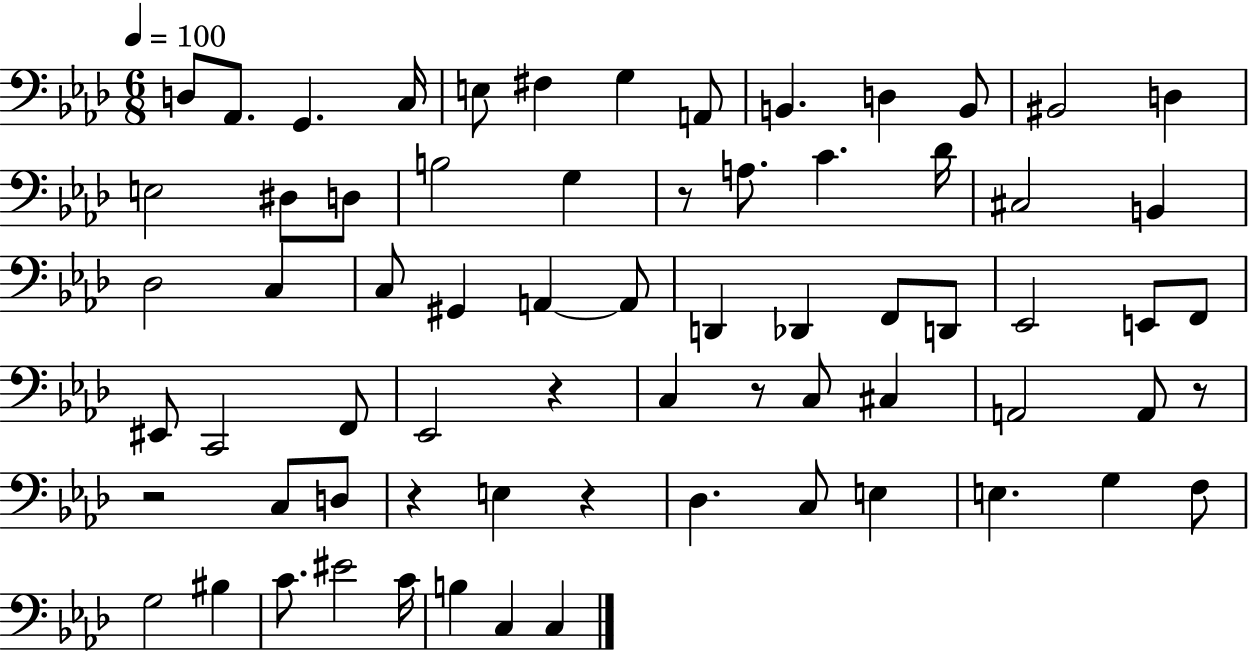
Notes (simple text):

D3/e Ab2/e. G2/q. C3/s E3/e F#3/q G3/q A2/e B2/q. D3/q B2/e B#2/h D3/q E3/h D#3/e D3/e B3/h G3/q R/e A3/e. C4/q. Db4/s C#3/h B2/q Db3/h C3/q C3/e G#2/q A2/q A2/e D2/q Db2/q F2/e D2/e Eb2/h E2/e F2/e E#2/e C2/h F2/e Eb2/h R/q C3/q R/e C3/e C#3/q A2/h A2/e R/e R/h C3/e D3/e R/q E3/q R/q Db3/q. C3/e E3/q E3/q. G3/q F3/e G3/h B#3/q C4/e. E#4/h C4/s B3/q C3/q C3/q